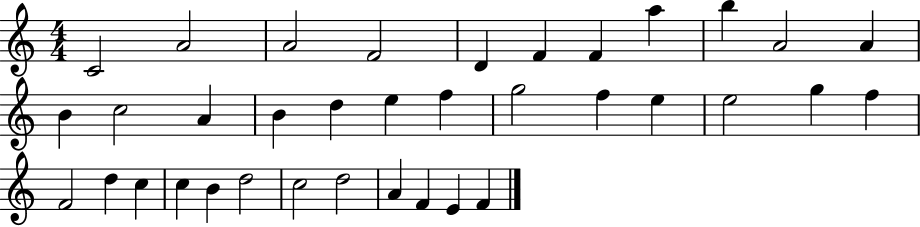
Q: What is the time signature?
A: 4/4